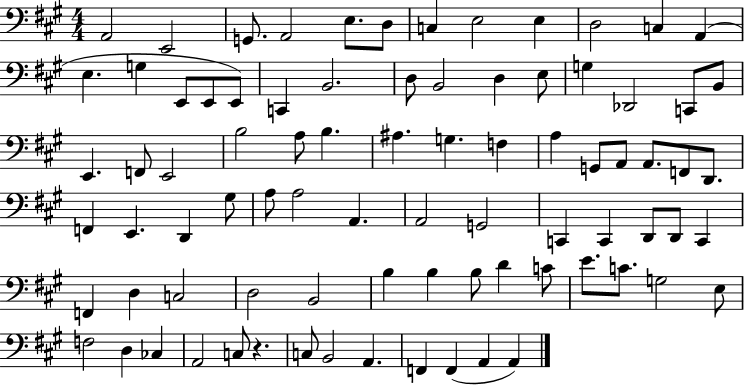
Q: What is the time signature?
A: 4/4